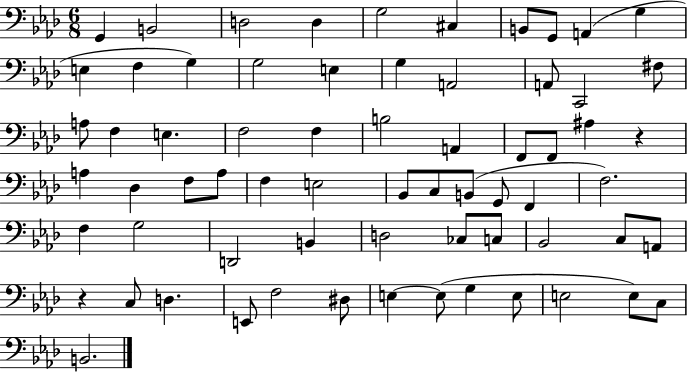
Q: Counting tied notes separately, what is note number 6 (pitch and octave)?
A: C#3